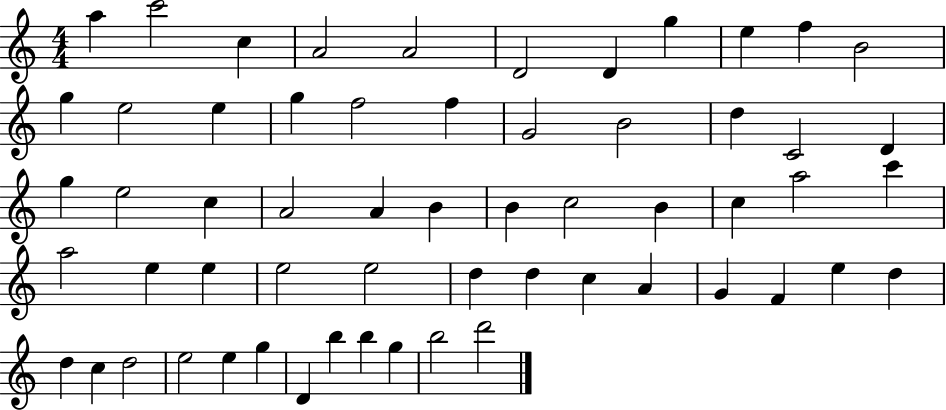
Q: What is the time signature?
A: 4/4